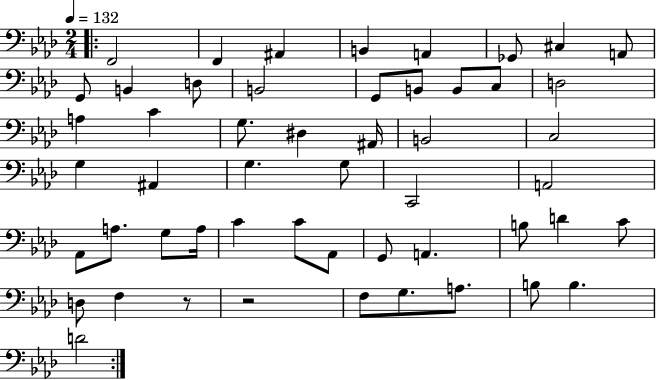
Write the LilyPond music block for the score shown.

{
  \clef bass
  \numericTimeSignature
  \time 2/4
  \key aes \major
  \tempo 4 = 132
  \repeat volta 2 { \bar ".|:" f,2 | f,4 ais,4 | b,4 a,4 | ges,8 cis4 a,8 | \break g,8 b,4 d8 | b,2 | g,8 b,8 b,8 c8 | d2 | \break a4 c'4 | g8. dis4 ais,16 | b,2 | c2 | \break g4 ais,4 | g4. g8 | c,2 | a,2 | \break aes,8 a8. g8 a16 | c'4 c'8 aes,8 | g,8 a,4. | b8 d'4 c'8 | \break d8 f4 r8 | r2 | f8 g8. a8. | b8 b4. | \break d'2 | }
}